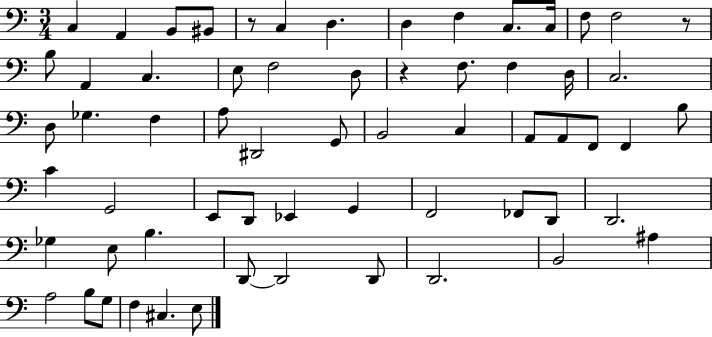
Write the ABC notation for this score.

X:1
T:
M:3/4
L:1/8
K:C clef=bass
C,2 A,,2 B,, ^B,, | z C,2 D,3 | D,2 F,2 C,3/2 C,/2 | F, F,4 z |
B, A,,2 C,3 | E, F,4 D, | z2 F,3/2 F,2 D,/2 | C,6 |
D, _G,3 F,2 | A, ^D,,4 G,, | B,,4 C,2 | A,, A,, F,, F,,2 B, |
C2 G,,4 | E,, D,, _E,,2 G,,2 | F,,4 _F,, D,, | D,,6 |
_G,2 E, B,3 | D,,- D,,4 D,, | D,,6 | B,,4 ^A,2 |
A,4 B, G, | F,2 ^C,3 E, |]